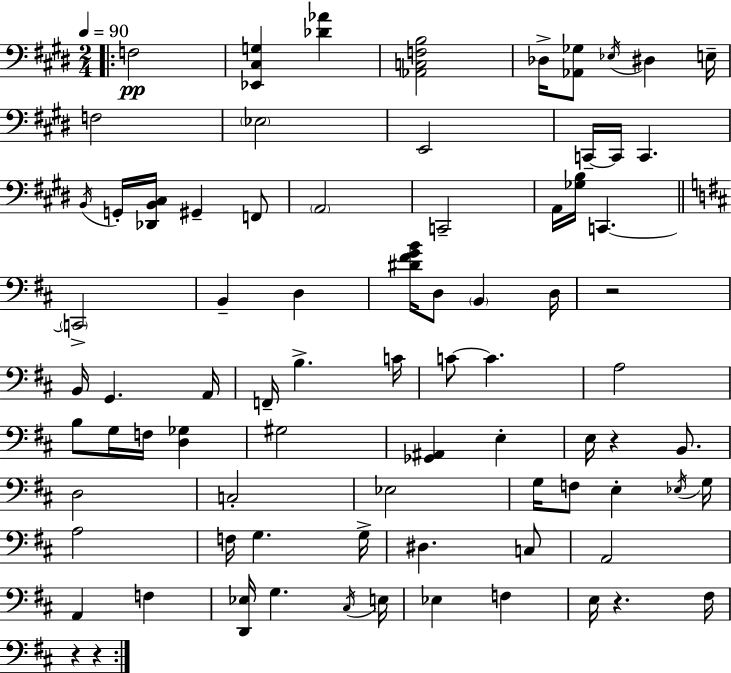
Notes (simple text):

F3/h [Eb2,C#3,G3]/q [Db4,Ab4]/q [Ab2,C3,F3,B3]/h Db3/s [Ab2,Gb3]/e {Eb3/s} D#3/q E3/s F3/h Eb3/h E2/h C2/s C2/s C2/q. {B2/s} G2/s [Db2,B2,C#3]/s G#2/q F2/e A2/h C2/h A2/s [Gb3,B3]/s C2/q. C2/h B2/q D3/q [D#4,F#4,G4,B4]/s D3/e B2/q D3/s R/h B2/s G2/q. A2/s F2/s B3/q. C4/s C4/e C4/q. A3/h B3/e G3/s F3/s [D3,Gb3]/q G#3/h [Gb2,A#2]/q E3/q E3/s R/q B2/e. D3/h C3/h Eb3/h G3/s F3/e E3/q {Eb3/s} G3/s A3/h F3/s G3/q. G3/s D#3/q. C3/e A2/h A2/q F3/q [D2,Eb3]/s G3/q. {C#3/s} E3/s Eb3/q F3/q E3/s R/q. F#3/s R/q R/q